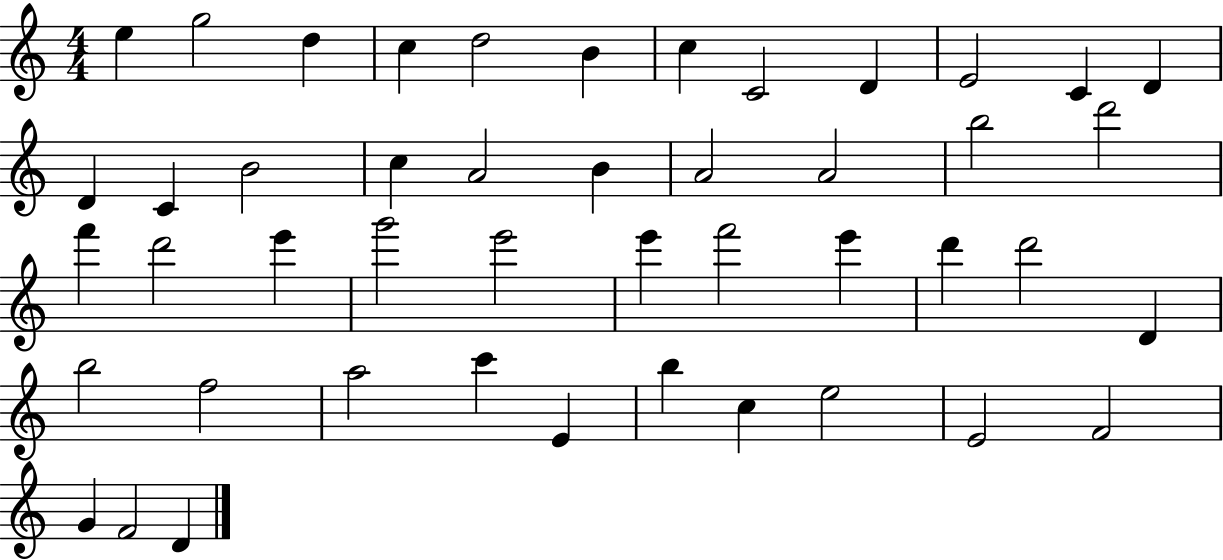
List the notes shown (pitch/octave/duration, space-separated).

E5/q G5/h D5/q C5/q D5/h B4/q C5/q C4/h D4/q E4/h C4/q D4/q D4/q C4/q B4/h C5/q A4/h B4/q A4/h A4/h B5/h D6/h F6/q D6/h E6/q G6/h E6/h E6/q F6/h E6/q D6/q D6/h D4/q B5/h F5/h A5/h C6/q E4/q B5/q C5/q E5/h E4/h F4/h G4/q F4/h D4/q